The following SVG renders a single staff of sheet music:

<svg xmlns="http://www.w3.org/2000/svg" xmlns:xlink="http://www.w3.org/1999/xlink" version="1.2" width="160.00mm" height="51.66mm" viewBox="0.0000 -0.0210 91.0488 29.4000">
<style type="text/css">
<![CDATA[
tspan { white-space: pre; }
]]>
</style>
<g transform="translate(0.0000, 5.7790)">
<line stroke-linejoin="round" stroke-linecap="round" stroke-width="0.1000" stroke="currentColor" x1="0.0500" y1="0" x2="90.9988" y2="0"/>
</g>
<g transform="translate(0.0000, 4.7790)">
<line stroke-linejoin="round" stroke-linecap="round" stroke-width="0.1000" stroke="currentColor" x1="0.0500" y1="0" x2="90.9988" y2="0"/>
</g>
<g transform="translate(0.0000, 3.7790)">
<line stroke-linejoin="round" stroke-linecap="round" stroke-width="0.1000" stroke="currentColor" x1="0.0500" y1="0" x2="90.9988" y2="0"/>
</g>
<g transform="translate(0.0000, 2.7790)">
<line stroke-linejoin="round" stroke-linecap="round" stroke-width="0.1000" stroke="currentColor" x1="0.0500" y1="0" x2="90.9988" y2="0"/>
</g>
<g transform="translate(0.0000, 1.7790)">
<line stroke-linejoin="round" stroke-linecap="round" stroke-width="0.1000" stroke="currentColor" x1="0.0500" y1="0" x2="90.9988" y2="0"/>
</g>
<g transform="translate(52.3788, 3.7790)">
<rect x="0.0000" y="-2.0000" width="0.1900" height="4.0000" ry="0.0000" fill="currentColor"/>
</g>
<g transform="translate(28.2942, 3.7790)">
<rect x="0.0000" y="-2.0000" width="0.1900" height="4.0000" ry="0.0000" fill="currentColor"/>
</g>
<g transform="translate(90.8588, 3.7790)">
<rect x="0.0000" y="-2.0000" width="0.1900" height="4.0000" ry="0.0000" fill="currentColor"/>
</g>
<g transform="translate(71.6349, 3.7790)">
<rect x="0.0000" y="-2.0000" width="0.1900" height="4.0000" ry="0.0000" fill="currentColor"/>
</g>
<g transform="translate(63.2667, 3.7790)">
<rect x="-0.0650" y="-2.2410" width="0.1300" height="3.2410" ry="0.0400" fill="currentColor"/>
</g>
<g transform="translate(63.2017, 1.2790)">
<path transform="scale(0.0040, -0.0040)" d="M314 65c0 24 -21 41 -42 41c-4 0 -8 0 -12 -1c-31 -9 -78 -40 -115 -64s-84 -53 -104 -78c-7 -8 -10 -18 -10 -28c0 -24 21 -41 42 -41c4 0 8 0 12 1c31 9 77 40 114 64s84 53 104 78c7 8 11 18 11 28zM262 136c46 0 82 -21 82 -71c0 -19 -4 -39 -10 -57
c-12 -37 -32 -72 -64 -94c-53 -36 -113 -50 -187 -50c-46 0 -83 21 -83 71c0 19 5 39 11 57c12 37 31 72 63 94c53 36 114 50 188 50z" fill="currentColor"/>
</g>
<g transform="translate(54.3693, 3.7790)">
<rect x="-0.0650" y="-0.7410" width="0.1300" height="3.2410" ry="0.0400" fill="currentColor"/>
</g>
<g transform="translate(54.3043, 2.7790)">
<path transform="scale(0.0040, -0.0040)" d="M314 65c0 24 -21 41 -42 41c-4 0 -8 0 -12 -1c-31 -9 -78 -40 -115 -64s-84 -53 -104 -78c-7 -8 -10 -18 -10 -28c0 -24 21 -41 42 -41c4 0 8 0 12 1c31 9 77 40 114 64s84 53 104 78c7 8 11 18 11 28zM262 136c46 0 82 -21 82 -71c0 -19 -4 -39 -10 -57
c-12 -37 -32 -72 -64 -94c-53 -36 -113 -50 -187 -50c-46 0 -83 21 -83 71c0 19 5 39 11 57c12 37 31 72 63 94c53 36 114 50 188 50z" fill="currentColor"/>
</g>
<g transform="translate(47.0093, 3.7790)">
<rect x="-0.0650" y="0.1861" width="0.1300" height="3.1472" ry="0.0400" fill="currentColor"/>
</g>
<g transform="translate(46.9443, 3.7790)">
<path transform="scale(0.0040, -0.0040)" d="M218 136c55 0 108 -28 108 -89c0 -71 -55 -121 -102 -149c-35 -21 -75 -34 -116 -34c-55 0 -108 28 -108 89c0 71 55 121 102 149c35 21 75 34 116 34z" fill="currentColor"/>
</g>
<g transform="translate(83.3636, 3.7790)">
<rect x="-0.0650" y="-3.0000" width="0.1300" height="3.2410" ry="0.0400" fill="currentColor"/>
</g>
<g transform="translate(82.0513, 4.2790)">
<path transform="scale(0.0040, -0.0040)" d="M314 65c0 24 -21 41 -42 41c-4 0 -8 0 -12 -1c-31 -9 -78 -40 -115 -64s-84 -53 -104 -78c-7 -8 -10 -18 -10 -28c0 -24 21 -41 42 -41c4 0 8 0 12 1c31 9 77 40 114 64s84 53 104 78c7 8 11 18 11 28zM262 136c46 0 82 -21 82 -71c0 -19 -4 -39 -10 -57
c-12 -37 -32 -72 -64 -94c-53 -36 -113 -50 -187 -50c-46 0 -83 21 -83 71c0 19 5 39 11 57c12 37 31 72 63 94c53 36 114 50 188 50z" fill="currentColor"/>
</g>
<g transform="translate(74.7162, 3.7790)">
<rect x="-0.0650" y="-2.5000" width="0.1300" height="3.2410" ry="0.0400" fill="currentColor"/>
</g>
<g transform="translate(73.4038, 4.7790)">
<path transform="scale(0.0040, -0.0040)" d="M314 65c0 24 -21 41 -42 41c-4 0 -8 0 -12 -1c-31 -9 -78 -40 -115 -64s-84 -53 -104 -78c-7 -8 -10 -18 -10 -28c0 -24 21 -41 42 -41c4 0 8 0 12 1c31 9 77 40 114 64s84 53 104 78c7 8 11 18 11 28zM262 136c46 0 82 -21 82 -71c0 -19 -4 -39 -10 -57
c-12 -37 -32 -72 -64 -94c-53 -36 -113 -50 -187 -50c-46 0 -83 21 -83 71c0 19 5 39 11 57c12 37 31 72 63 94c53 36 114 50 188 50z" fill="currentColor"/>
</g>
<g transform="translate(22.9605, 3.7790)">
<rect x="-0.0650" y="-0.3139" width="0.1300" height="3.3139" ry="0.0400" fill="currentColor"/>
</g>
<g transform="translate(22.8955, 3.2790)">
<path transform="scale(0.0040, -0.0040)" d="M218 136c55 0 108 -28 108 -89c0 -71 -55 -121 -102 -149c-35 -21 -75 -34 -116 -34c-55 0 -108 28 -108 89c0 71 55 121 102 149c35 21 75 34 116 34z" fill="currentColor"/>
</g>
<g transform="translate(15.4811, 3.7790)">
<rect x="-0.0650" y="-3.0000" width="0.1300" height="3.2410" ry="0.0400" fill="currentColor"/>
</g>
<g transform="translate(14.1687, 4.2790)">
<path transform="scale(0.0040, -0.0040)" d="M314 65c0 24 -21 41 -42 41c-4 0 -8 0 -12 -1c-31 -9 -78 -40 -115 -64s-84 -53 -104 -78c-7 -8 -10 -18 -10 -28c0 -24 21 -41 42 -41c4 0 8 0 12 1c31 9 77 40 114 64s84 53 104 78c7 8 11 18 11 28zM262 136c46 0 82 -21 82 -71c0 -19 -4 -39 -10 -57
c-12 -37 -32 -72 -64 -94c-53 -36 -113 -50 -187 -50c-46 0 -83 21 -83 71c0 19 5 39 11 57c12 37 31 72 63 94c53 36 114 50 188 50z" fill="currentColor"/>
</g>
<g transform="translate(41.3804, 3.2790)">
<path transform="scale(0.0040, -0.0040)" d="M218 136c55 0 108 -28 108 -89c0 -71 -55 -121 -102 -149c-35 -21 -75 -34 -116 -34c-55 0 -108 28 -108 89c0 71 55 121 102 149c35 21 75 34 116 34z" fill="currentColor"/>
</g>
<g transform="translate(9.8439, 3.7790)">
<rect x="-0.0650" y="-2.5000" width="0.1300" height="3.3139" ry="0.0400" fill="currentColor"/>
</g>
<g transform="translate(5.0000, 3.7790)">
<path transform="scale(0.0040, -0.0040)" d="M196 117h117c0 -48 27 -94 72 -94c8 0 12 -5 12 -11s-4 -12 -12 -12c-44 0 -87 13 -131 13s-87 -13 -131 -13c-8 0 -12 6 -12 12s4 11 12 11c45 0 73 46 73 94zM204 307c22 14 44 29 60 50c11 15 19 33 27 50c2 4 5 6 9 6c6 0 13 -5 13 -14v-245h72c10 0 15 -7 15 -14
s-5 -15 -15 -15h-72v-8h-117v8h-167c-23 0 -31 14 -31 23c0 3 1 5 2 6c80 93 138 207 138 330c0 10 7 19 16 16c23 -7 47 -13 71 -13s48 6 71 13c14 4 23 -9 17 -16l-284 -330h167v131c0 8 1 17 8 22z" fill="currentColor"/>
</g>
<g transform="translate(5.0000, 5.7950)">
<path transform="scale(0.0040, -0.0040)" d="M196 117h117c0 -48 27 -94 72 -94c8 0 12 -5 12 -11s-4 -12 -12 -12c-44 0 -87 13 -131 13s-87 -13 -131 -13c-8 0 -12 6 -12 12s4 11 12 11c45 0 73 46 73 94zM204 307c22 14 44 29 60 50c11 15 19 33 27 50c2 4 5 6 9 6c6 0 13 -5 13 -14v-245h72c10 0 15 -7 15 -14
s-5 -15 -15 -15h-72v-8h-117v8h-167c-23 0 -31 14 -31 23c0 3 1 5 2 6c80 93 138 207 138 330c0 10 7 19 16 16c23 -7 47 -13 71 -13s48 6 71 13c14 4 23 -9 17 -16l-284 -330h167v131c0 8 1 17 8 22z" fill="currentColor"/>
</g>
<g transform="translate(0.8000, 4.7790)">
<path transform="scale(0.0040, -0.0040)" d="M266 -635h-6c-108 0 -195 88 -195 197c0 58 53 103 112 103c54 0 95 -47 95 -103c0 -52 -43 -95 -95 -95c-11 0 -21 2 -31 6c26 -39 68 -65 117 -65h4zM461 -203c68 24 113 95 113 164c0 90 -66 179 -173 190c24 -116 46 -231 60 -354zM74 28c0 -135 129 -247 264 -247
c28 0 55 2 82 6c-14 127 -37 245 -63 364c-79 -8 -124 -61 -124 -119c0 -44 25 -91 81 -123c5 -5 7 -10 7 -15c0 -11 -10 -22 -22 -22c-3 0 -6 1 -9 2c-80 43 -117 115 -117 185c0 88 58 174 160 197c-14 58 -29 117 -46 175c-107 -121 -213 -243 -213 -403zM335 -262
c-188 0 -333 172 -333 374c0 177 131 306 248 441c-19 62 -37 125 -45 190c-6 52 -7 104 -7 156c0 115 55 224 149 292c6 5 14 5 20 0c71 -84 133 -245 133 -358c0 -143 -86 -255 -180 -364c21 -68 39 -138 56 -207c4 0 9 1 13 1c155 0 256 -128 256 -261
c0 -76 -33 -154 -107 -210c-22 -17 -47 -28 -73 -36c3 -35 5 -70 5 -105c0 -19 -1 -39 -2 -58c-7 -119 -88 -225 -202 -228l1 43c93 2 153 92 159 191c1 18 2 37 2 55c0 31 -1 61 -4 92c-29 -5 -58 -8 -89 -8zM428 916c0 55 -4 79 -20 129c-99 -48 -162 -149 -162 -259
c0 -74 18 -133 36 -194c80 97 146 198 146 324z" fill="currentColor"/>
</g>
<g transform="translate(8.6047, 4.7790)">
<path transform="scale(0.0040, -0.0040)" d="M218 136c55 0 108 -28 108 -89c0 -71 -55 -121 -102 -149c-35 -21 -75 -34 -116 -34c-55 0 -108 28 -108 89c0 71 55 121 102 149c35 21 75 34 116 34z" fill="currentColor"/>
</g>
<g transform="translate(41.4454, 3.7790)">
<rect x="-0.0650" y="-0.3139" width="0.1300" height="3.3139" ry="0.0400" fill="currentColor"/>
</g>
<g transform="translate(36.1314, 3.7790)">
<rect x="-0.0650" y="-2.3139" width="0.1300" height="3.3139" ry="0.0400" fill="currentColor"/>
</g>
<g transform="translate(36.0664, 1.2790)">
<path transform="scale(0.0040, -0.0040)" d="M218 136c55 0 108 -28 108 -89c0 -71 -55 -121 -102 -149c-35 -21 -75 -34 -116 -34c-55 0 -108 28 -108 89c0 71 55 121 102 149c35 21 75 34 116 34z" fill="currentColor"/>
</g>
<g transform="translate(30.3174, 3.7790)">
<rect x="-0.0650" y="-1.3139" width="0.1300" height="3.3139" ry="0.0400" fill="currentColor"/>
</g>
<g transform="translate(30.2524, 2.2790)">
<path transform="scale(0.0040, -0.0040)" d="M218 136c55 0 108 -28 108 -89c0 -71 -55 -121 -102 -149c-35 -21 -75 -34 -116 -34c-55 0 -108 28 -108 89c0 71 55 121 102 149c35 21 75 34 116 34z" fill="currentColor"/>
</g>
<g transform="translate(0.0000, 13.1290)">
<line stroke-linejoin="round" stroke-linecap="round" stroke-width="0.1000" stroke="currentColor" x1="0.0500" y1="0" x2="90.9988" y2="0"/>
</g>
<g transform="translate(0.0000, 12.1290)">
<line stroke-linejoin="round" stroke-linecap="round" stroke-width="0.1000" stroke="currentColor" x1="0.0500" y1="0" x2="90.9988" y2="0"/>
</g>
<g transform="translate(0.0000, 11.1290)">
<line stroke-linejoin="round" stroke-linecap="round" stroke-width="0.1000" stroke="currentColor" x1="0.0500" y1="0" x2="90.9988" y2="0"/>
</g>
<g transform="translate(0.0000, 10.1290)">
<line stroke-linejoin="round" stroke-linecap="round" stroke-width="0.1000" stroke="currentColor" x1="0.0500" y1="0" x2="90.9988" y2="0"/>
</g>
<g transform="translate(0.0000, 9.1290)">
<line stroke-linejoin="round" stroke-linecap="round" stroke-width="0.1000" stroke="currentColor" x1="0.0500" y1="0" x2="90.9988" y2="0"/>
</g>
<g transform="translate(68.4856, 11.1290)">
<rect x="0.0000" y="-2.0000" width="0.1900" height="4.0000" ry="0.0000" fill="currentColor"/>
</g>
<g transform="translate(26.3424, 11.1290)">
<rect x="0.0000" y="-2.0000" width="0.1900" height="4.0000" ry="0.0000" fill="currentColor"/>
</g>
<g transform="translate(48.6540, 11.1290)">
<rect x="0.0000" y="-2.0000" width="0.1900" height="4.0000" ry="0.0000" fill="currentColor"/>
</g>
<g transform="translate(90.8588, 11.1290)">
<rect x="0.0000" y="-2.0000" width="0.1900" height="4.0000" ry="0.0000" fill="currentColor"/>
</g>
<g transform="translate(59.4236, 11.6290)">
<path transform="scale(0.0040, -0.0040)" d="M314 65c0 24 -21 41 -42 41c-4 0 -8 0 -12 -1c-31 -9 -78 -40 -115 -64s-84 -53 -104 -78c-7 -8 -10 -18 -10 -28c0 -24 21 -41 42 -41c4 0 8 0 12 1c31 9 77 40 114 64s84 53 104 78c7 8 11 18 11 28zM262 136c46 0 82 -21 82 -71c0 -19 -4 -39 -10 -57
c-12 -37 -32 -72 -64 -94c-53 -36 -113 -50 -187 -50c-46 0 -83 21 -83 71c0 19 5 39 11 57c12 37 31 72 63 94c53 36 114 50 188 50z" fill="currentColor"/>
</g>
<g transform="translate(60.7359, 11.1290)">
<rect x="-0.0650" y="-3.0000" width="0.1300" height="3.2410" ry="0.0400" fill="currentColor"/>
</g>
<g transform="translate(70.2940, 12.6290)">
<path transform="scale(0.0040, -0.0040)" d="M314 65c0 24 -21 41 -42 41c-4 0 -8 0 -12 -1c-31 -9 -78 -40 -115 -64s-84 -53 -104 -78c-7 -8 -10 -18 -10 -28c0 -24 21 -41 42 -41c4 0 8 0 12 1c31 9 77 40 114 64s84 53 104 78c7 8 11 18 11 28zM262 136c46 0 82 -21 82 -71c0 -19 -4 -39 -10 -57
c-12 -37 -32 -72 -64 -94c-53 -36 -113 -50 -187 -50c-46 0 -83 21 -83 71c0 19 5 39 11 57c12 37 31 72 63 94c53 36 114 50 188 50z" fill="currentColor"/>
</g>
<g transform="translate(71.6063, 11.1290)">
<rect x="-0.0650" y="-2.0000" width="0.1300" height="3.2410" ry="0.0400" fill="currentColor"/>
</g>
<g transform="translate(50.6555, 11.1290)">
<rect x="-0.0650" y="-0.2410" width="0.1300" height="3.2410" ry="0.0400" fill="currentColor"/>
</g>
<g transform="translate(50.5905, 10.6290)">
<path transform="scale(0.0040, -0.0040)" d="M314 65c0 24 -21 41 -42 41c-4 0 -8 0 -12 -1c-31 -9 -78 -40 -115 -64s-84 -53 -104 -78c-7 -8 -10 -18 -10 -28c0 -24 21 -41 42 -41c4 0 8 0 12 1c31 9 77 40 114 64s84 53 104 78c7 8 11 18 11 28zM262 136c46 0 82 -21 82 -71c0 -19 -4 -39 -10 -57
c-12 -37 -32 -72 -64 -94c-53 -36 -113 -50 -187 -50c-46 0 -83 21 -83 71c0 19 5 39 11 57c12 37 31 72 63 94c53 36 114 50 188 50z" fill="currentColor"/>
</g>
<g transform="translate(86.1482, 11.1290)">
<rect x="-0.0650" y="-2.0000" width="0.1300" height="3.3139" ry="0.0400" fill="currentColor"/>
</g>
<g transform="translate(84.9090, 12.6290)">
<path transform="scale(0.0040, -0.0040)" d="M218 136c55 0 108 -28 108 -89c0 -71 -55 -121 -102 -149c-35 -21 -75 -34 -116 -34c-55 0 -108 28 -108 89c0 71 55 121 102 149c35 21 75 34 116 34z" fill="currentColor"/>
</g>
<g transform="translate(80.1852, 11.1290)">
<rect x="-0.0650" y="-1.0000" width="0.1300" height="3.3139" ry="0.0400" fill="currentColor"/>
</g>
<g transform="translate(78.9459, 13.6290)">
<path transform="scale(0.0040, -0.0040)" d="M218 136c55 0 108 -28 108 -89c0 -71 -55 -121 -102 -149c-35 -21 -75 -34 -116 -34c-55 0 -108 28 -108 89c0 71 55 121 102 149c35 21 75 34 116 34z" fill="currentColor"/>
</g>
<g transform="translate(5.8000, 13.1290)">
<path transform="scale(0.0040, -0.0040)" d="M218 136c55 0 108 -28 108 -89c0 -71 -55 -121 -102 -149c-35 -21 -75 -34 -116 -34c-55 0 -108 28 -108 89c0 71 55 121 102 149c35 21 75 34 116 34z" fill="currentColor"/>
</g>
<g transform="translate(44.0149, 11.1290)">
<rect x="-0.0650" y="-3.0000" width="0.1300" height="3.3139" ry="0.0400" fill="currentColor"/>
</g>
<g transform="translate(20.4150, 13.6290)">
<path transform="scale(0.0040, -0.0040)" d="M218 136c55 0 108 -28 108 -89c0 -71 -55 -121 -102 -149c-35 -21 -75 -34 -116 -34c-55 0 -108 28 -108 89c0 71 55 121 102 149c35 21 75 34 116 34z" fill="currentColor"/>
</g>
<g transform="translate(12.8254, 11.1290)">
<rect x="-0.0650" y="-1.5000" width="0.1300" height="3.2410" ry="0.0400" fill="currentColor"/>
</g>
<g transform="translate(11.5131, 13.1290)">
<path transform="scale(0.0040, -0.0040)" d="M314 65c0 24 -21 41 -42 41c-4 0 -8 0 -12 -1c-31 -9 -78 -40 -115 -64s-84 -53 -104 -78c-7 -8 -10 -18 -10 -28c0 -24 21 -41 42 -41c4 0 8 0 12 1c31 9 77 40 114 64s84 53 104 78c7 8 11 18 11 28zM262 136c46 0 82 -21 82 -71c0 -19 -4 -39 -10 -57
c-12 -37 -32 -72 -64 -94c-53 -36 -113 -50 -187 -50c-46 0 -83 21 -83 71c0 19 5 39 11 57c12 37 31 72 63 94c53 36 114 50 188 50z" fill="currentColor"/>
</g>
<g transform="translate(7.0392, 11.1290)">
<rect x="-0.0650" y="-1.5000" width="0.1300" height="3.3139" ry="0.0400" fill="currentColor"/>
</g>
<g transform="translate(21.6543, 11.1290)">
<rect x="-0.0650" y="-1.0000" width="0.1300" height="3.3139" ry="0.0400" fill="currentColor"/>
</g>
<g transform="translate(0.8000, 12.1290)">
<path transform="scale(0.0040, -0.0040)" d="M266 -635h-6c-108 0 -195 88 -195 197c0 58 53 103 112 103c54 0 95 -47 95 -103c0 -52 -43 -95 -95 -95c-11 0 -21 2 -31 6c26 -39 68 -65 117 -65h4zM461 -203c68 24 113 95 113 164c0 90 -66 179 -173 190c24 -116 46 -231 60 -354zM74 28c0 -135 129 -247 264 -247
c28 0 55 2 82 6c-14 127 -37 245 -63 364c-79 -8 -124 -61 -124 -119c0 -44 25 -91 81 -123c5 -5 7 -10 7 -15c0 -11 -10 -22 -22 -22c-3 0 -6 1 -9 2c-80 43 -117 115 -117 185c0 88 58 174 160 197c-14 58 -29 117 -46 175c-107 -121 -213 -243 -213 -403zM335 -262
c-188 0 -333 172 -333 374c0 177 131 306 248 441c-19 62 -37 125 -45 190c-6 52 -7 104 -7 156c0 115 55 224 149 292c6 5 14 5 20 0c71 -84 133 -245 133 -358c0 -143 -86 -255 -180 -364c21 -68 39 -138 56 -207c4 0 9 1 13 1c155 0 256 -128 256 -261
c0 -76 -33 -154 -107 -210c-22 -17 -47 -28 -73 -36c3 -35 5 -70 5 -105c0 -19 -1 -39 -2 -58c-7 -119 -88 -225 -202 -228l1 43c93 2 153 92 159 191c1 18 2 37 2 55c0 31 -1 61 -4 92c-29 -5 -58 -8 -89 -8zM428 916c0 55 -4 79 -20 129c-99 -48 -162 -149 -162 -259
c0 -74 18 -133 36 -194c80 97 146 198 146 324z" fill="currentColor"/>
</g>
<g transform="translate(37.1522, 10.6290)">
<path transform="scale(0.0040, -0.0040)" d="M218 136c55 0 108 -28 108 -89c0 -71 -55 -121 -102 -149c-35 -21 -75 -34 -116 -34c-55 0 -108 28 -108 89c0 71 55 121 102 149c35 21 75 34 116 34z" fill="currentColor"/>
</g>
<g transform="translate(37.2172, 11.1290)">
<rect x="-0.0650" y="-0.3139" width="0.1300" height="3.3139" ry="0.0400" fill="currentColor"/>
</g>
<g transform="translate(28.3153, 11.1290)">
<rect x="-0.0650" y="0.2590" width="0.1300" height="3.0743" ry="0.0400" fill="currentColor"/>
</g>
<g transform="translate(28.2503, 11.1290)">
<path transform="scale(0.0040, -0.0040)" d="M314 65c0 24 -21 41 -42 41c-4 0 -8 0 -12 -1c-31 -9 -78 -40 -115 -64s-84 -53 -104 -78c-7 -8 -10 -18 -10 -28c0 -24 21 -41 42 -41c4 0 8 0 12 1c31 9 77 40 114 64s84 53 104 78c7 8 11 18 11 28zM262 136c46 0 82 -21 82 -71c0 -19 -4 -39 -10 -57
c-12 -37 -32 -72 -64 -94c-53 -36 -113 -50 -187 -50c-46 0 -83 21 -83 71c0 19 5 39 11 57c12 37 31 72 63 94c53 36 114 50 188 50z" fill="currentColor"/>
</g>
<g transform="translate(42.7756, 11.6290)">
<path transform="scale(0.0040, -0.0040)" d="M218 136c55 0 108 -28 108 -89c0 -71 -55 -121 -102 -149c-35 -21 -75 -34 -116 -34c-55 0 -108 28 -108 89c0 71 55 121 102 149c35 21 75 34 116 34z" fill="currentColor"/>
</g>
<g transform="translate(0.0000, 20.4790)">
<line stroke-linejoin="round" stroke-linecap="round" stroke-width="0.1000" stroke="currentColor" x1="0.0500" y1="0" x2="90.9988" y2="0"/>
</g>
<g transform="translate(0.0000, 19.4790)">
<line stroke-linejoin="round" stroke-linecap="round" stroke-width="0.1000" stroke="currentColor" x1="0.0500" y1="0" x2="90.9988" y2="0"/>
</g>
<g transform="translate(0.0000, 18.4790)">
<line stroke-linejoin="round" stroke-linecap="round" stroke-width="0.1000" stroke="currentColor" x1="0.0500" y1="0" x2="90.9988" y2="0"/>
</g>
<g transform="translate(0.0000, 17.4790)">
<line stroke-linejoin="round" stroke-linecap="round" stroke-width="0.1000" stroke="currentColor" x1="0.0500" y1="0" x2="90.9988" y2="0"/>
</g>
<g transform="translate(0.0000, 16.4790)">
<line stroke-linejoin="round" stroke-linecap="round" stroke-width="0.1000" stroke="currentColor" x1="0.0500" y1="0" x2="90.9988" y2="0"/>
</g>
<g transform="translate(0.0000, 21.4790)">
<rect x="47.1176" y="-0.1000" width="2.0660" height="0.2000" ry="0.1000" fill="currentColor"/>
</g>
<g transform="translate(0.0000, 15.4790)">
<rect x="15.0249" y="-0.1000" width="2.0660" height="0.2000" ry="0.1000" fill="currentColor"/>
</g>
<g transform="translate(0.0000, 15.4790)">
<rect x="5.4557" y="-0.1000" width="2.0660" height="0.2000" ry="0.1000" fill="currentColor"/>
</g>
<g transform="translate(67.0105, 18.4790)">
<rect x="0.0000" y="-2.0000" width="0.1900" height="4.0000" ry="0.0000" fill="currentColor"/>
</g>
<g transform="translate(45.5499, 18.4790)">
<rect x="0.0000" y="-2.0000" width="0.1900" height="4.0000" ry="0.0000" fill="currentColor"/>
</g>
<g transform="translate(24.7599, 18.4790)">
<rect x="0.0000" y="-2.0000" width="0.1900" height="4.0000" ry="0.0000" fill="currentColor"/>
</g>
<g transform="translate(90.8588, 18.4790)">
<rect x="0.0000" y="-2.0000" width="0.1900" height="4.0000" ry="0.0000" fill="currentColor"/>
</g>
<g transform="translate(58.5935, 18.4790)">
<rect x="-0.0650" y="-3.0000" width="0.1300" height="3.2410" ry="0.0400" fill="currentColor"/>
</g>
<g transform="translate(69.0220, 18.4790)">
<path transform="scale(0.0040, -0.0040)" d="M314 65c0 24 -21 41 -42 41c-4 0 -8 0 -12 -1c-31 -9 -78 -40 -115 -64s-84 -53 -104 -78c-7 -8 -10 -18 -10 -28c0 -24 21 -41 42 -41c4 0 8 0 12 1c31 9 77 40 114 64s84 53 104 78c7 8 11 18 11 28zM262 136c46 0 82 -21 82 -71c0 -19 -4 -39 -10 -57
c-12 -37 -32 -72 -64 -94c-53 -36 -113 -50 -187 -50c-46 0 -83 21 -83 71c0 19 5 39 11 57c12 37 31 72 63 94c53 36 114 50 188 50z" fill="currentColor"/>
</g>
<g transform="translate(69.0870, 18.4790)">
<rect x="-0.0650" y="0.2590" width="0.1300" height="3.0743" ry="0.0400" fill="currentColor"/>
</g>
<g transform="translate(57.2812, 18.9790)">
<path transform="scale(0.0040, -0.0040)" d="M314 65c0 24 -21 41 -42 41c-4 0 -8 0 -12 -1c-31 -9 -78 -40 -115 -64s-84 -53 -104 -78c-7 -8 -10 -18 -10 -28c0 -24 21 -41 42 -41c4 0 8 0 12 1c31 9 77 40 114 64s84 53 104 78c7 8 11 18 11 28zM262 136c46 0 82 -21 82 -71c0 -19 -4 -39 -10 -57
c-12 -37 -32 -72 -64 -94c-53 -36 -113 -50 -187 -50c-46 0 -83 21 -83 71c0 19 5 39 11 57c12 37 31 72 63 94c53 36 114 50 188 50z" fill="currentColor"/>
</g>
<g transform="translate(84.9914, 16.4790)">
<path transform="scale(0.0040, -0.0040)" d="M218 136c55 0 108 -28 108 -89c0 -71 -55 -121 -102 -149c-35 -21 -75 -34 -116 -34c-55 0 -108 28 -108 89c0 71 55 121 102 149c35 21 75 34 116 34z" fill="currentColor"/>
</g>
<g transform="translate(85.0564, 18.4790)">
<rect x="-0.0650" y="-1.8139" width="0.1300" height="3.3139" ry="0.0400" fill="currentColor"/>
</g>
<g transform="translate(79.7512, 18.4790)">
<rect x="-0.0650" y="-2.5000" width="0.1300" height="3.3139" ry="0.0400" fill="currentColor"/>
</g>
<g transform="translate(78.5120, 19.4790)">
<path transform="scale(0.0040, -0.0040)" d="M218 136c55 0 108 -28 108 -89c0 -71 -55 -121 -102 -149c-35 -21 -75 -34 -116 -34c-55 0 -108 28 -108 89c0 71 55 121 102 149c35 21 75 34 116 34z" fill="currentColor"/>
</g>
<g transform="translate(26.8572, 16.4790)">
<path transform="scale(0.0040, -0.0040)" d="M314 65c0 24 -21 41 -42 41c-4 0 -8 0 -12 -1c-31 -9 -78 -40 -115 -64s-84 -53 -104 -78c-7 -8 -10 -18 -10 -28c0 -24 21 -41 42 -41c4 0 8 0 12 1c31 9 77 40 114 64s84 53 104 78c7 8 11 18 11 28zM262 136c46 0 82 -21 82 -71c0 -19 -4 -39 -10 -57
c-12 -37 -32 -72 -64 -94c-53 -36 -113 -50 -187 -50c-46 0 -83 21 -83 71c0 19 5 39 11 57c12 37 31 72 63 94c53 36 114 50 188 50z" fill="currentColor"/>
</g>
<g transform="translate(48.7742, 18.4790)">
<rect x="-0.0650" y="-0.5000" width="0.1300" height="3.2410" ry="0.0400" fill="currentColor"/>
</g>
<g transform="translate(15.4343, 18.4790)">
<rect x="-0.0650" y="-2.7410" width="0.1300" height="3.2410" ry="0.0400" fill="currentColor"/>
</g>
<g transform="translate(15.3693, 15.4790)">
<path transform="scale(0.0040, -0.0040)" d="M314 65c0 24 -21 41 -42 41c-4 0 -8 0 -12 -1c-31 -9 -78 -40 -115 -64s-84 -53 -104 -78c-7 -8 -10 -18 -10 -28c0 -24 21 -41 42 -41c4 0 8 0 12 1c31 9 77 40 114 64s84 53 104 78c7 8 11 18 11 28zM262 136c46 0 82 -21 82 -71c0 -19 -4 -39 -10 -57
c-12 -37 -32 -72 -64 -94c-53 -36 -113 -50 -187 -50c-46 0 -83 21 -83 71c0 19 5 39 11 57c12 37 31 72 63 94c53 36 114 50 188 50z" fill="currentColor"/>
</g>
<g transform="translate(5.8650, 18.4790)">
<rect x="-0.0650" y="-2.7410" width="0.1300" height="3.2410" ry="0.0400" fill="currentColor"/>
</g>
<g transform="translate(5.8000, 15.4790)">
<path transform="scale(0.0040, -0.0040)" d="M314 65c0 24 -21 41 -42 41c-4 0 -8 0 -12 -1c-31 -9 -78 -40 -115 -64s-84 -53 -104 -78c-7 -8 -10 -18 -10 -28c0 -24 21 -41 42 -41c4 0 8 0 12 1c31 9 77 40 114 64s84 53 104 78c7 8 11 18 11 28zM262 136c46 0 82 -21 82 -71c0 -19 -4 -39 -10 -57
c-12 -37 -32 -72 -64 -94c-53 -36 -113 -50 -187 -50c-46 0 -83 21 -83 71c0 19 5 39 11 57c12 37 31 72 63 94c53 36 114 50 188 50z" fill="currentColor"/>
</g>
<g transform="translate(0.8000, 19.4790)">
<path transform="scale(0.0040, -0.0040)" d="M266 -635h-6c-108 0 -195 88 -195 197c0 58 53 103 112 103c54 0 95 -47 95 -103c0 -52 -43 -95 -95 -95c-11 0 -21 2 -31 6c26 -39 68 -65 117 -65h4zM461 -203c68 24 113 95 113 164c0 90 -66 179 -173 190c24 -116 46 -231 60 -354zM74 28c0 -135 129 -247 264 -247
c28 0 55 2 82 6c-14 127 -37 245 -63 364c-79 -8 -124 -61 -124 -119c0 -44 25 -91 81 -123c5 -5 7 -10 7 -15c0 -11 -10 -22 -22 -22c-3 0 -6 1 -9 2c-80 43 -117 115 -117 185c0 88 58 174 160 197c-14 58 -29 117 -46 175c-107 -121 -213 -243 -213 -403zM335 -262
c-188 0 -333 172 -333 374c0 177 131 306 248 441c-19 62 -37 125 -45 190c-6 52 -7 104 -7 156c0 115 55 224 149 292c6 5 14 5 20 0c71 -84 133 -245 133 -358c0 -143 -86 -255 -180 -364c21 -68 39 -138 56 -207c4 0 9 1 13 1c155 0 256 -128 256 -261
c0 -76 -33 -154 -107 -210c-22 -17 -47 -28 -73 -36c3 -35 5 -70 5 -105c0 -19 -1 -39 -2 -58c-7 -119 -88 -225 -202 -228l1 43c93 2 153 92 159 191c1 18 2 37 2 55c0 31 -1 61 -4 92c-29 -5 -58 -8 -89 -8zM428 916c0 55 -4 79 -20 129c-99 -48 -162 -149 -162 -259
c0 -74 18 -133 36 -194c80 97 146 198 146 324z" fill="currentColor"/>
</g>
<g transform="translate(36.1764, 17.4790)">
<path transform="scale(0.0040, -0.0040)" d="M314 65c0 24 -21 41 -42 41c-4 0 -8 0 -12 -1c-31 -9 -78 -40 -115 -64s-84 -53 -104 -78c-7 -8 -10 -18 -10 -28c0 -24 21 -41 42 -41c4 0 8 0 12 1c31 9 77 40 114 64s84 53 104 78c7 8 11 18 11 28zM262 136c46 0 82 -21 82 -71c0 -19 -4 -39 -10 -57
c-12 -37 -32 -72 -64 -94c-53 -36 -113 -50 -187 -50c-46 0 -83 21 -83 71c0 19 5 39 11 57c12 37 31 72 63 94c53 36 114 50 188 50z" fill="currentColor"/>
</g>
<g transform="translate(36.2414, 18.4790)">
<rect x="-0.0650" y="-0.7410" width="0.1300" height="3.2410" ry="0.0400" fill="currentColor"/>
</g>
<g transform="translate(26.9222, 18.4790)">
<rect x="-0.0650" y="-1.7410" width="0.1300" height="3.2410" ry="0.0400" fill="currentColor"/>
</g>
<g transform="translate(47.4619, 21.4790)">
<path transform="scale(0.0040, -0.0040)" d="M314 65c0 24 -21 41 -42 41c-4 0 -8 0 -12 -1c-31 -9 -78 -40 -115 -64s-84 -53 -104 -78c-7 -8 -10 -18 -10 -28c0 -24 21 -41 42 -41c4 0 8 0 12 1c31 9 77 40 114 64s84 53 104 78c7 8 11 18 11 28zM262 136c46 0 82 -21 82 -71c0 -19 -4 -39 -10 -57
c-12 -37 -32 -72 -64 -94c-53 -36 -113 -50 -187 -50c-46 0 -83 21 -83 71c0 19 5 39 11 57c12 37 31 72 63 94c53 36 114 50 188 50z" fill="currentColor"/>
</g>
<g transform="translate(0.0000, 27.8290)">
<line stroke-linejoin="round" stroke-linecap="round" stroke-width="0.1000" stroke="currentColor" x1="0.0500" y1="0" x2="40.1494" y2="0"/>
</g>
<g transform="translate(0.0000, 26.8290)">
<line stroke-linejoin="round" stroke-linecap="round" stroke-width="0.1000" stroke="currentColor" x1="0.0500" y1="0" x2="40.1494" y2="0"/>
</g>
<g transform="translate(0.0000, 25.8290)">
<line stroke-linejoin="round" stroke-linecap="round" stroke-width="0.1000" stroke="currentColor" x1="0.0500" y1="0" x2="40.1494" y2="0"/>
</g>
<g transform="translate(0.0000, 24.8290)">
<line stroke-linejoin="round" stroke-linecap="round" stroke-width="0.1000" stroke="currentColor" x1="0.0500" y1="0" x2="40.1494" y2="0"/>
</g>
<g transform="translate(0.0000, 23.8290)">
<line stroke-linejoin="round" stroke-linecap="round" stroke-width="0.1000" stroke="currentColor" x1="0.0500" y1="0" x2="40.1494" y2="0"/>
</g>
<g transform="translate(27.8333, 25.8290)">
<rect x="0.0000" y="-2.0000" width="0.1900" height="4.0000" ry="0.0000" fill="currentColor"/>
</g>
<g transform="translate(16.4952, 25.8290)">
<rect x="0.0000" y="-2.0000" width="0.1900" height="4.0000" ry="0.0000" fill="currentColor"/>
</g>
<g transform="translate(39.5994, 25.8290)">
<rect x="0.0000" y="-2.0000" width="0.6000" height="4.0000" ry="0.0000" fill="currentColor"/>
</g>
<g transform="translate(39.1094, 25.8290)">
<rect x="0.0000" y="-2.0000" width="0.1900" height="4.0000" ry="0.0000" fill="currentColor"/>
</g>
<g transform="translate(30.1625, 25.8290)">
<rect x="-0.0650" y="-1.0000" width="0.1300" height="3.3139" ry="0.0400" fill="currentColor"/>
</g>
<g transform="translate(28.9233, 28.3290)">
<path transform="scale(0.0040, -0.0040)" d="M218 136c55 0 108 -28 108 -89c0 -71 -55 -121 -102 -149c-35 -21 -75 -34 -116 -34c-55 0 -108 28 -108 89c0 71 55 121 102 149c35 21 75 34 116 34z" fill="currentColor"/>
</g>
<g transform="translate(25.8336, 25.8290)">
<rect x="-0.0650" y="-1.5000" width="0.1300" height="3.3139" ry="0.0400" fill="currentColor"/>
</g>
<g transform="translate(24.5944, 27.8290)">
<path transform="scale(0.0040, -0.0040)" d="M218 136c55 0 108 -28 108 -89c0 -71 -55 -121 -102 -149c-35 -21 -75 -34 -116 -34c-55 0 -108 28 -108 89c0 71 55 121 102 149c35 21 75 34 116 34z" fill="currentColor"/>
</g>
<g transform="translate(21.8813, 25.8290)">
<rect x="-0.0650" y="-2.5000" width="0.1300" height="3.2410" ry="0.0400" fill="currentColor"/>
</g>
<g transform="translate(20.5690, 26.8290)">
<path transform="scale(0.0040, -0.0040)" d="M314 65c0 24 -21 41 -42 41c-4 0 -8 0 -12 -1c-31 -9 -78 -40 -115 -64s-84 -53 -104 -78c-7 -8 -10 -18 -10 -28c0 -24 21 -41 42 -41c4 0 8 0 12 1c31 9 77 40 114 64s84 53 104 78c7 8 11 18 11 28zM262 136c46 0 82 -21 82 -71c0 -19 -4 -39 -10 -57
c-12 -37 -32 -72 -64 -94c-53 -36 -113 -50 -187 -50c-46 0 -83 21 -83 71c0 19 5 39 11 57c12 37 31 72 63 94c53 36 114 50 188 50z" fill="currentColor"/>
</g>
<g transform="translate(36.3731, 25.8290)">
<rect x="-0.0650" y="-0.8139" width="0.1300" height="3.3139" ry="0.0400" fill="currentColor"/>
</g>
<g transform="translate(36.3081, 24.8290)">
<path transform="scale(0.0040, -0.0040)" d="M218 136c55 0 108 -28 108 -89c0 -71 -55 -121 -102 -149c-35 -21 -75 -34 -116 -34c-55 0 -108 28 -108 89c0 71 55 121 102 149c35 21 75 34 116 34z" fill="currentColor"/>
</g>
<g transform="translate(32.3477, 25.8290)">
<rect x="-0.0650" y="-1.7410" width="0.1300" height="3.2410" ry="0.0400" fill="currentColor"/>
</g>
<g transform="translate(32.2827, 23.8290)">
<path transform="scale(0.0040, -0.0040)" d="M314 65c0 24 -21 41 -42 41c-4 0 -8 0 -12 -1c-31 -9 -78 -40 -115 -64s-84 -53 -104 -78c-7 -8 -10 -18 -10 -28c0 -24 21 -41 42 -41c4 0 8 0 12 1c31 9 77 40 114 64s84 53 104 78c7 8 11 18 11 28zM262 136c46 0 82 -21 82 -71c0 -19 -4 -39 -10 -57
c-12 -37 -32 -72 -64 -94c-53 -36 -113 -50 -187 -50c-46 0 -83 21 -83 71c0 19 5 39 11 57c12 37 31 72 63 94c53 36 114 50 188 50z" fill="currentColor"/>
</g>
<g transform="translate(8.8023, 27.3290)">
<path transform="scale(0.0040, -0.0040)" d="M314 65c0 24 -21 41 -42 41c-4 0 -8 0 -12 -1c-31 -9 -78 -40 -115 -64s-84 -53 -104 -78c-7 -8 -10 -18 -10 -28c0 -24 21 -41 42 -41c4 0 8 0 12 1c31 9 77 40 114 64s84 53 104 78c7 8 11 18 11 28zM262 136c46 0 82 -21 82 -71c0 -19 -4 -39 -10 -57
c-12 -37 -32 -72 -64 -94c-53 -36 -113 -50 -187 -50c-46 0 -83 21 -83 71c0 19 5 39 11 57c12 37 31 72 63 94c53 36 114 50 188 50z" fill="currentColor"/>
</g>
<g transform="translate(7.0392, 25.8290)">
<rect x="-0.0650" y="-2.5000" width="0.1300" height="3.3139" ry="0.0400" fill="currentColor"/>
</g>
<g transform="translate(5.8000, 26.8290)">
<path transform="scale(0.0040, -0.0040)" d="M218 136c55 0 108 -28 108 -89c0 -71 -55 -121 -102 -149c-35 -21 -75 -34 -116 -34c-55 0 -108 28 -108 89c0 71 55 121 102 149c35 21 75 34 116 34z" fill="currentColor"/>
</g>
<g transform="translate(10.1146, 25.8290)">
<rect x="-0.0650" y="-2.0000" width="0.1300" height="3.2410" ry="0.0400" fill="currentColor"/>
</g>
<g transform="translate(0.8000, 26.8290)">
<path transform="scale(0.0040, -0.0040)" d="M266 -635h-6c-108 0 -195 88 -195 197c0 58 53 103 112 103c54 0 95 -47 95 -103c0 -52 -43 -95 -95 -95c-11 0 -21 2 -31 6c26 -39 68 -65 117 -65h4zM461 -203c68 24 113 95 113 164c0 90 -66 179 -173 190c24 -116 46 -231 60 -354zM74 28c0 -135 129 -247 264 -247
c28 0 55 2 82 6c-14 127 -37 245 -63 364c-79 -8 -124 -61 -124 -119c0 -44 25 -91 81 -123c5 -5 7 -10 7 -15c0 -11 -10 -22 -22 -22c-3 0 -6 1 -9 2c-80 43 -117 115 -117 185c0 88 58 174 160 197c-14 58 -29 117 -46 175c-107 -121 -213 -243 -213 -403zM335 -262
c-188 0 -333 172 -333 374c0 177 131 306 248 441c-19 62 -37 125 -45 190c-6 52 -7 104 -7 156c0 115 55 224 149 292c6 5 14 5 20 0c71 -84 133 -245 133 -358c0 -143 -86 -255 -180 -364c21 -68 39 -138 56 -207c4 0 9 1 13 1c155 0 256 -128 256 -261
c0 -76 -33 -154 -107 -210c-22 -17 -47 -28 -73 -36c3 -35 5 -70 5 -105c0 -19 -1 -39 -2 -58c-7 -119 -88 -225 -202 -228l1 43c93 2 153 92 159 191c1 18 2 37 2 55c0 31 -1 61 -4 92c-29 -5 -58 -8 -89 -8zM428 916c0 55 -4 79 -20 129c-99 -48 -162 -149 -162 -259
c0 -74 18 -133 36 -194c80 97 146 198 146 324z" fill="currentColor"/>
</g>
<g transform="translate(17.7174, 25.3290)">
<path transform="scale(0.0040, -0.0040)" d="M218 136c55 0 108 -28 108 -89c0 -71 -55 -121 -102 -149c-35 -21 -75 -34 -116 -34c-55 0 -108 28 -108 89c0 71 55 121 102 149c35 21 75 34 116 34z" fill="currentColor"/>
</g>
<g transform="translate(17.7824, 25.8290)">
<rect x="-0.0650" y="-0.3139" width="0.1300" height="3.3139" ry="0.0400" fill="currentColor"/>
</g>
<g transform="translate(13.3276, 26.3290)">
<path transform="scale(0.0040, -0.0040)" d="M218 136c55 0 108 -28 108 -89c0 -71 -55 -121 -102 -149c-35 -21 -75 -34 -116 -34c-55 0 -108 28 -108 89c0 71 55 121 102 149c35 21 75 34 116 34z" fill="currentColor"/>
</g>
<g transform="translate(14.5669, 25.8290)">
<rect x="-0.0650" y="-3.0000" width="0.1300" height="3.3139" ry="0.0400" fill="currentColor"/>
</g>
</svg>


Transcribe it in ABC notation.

X:1
T:
M:4/4
L:1/8
K:C
G2 A4 c2 | e2 g2 c2 B2 | d4 g4 | G4 A4 |
E2 E4 D2 | B4 c2 A2 | c4 A4 | F4 D2 F2 |
a4 a4 | f4 d4 | C4 A4 | B4 G2 f2 |
G2 F4 A2 | c2 G4 E2 | D2 f4 d2 |]